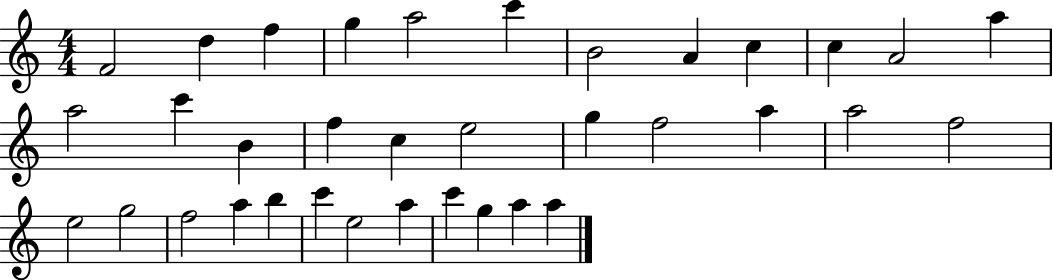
{
  \clef treble
  \numericTimeSignature
  \time 4/4
  \key c \major
  f'2 d''4 f''4 | g''4 a''2 c'''4 | b'2 a'4 c''4 | c''4 a'2 a''4 | \break a''2 c'''4 b'4 | f''4 c''4 e''2 | g''4 f''2 a''4 | a''2 f''2 | \break e''2 g''2 | f''2 a''4 b''4 | c'''4 e''2 a''4 | c'''4 g''4 a''4 a''4 | \break \bar "|."
}